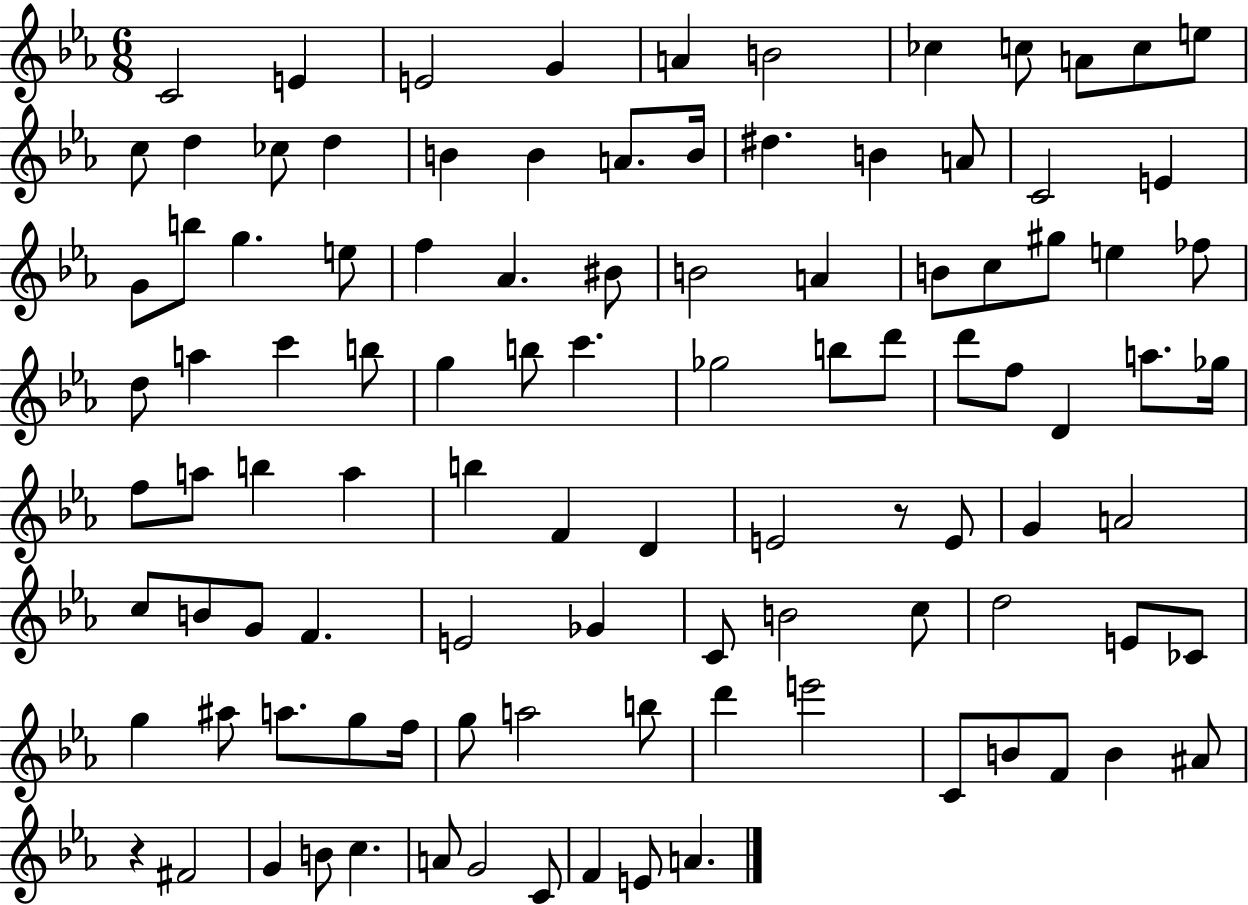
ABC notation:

X:1
T:
M:6/8
L:1/8
K:Eb
C4 =E2 | =E4 G2 | =A2 =B4 | _c2 =c =A =c =e |
c d2 _c d2 | =B2 =B2 =A3/2 =B/2 | ^d3 =B2 =A | C4 =E2 |
G =b g3 =e | f2 A3 ^B | =B4 =A2 | =B c ^g =e2 _f |
d =a2 c'2 =b | g2 =b c'3 | _g4 =b d' | d' f D2 =a3/2 _g/2 |
f =a =b2 =a2 | =b2 F2 D2 | =E4 z =E | G2 =A4 |
c =B G F3 | =E4 _G2 | C =B4 c | d4 =E _C |
g2 ^a =a3/2 g f/2 | g =a4 =b | d'2 =e'4 | C =B F =B2 ^A |
z2 ^F4 | G2 =B c3 | =A G4 C | F2 =E =A3 |]